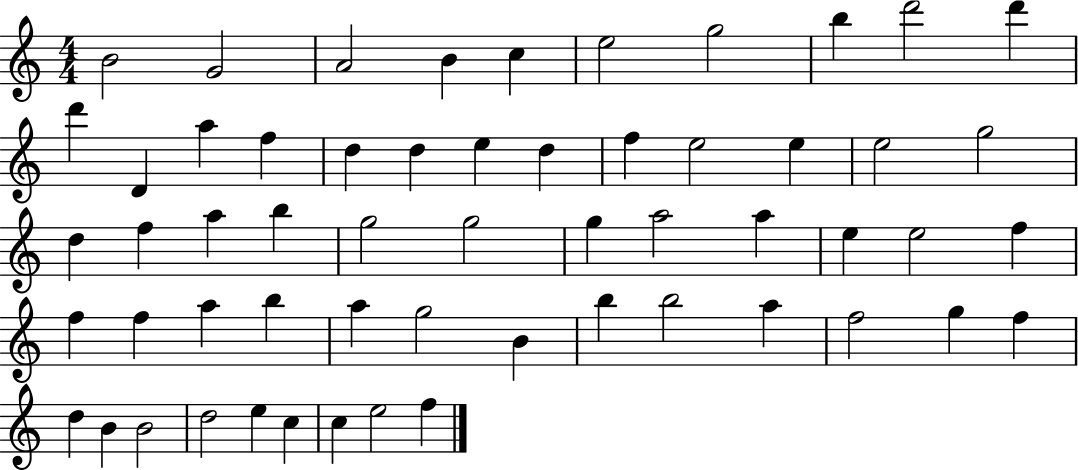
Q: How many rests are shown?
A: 0